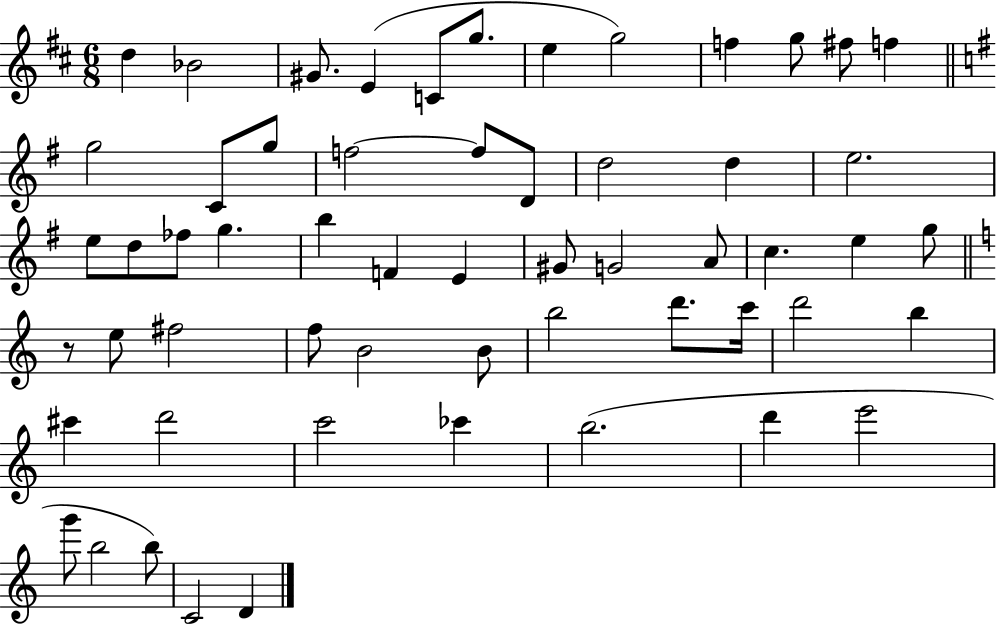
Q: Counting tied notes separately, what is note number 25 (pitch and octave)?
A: G5